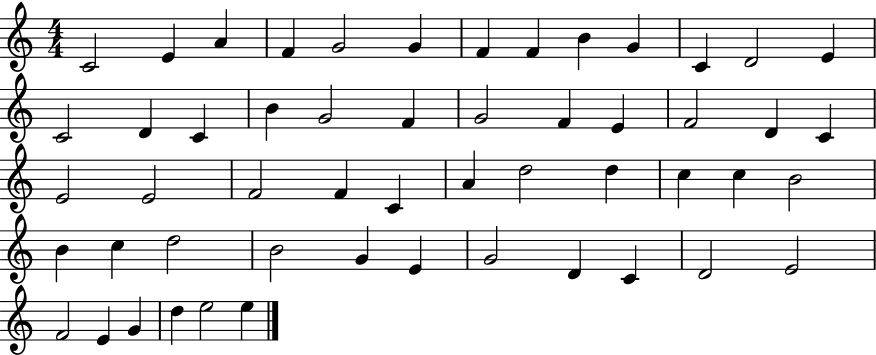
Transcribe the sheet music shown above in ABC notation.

X:1
T:
M:4/4
L:1/8
K:C
C4 E2 A2 | F2 G4 G2 | F2 F2 B2 G2 | C2 D4 E2 |
C4 D2 C2 | B2 G4 F2 | G4 F2 E2 | F4 D2 C2 |
E4 E4 | F4 F2 C2 | A2 d4 d2 | c2 c2 B4 |
B2 c2 d4 | B4 G2 E2 | G4 D2 C2 | D4 E4 |
F4 E2 G2 | d2 e4 e2 |]